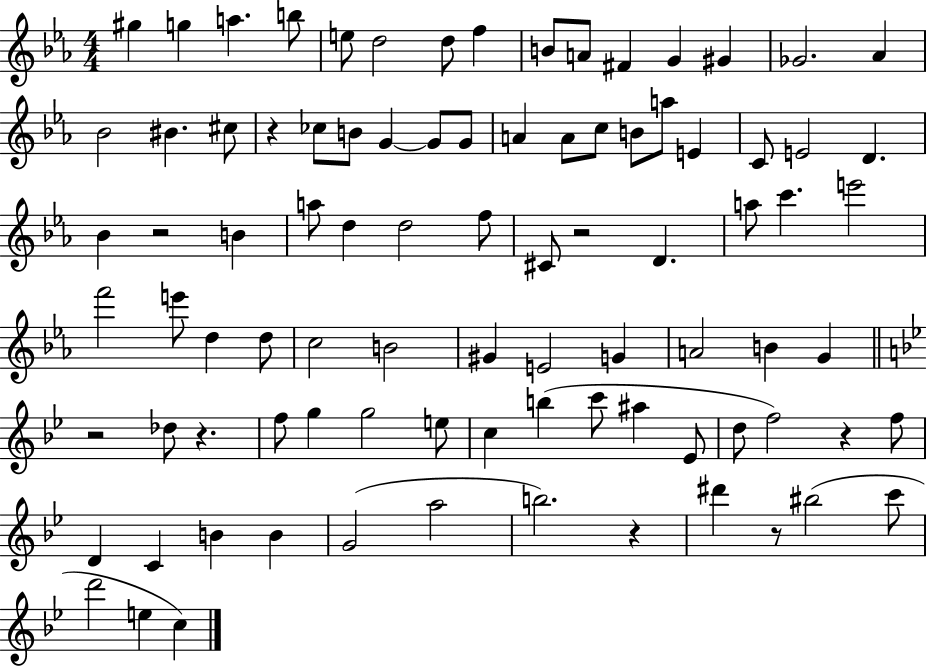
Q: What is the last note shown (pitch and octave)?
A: C5